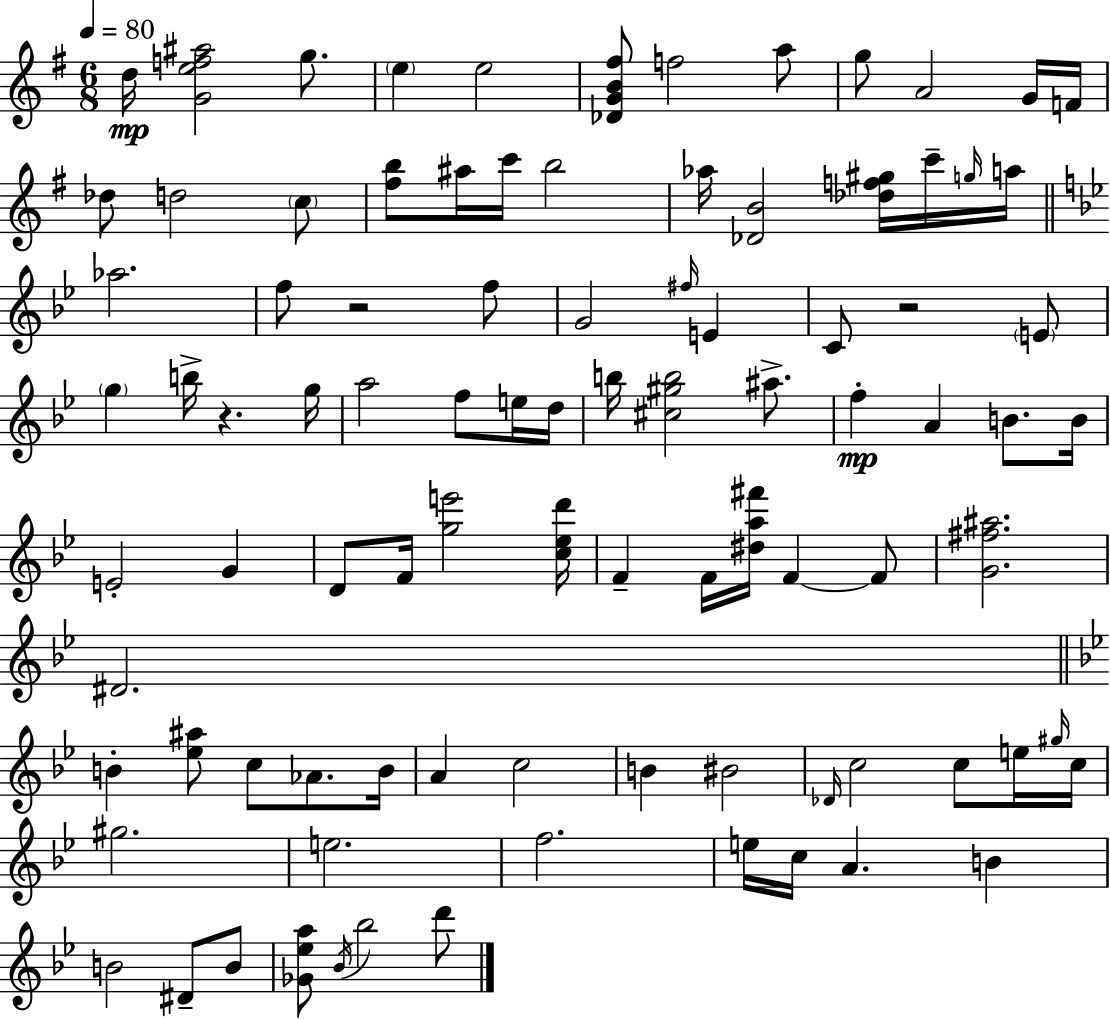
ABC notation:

X:1
T:
M:6/8
L:1/8
Q:1/4=80
K:Em
!mp!d/2 [Ge=f^a]4 g3/2 | e2 e4 | [_DGBf] =f4 a | g A4 G/2 =F/2 |
_d =d4 c | [fb] ^a/2 c'/2 b4 | _a/2 [_DB]4 [_d=f^g]/2 !tenuto!c'/2 {=g/2} =a/2 ||
K:Bb
_a6 | f z4 f | G4 {^f/2} =E2 | C z4 =E |
g2 !accent!=b/2 z3 g/2 | a4 f =e/2 d/2 | =b/2 [^c^g=b]4 !accent!^a3/2 | !mp!.f2 A2 =B3/2 =B/2 |
.=E4 G2 | D F/2 [g=e']4 [c_ed']/2 | !tenuto!F2 F/2 [^da^f']/2 =F2- =F | [G^f^a]6 |
^D6 ||
K:Gm
.=B2 [e^a] c _A3/2 =B/2 | A2 c4 | =B2 ^B4 | {_D/2} c4 c =e/2 {^g/2} c/2 |
^g6 | =e6 | f6 | =e/2 c/2 A3 =B2 |
=B4 !tenuto!^D =B | [_Gea] {/B/2} b4 d' |]